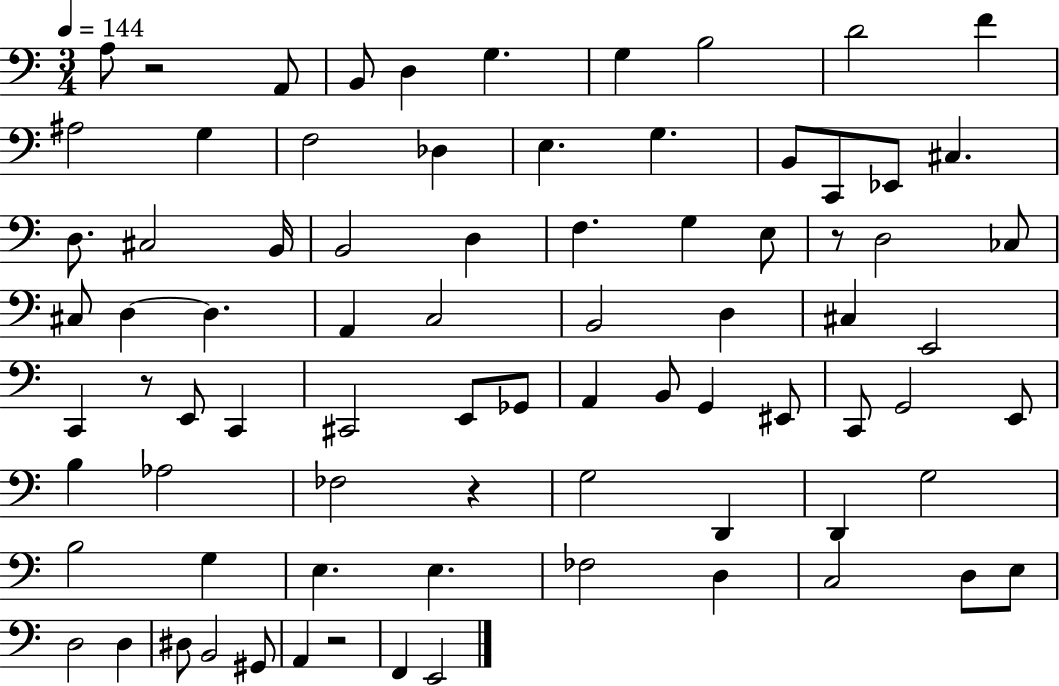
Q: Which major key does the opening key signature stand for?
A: C major